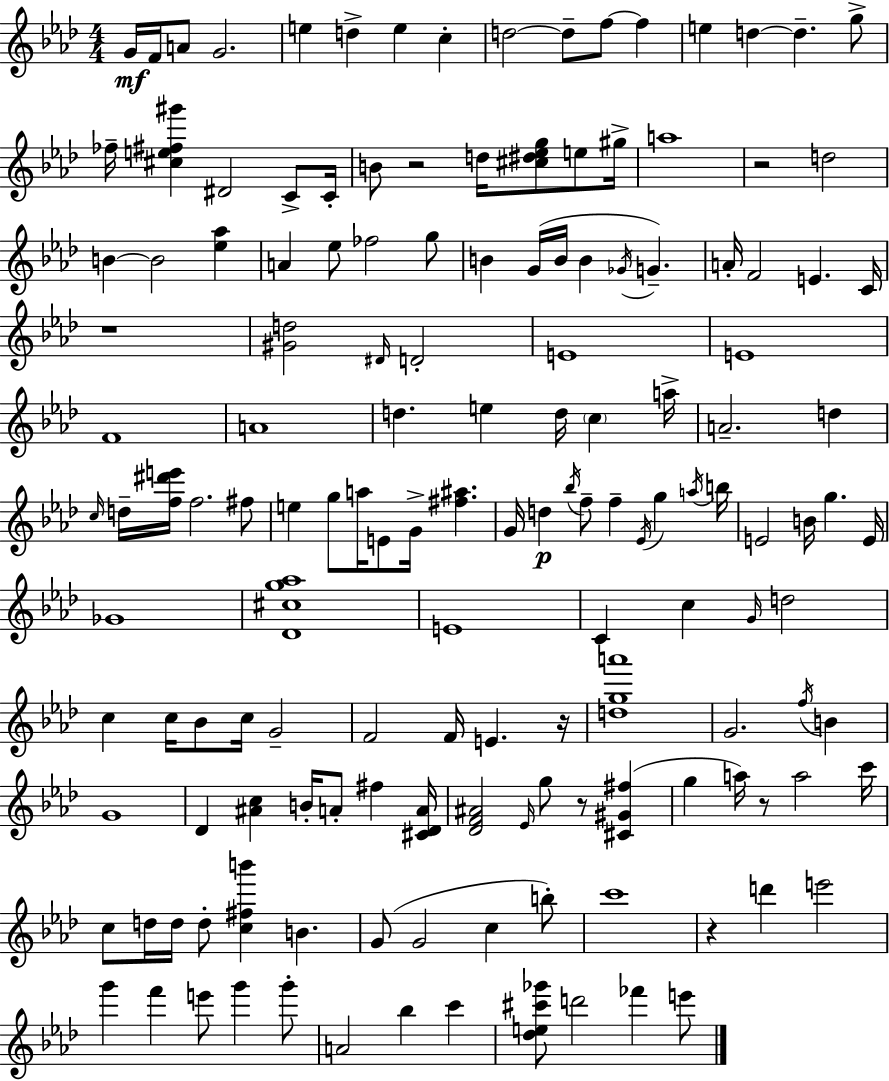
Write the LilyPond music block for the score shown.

{
  \clef treble
  \numericTimeSignature
  \time 4/4
  \key f \minor
  g'16\mf f'16 a'8 g'2. | e''4 d''4-> e''4 c''4-. | d''2~ d''8-- f''8~ f''4 | e''4 d''4~ d''4.-- g''8-> | \break fes''16-- <cis'' e'' fis'' gis'''>4 dis'2 c'8-> c'16-. | b'8 r2 d''16 <cis'' dis'' ees'' g''>8 e''8 gis''16-> | a''1 | r2 d''2 | \break b'4~ b'2 <ees'' aes''>4 | a'4 ees''8 fes''2 g''8 | b'4 g'16( b'16 b'4 \acciaccatura { ges'16 }) g'4.-- | a'16-. f'2 e'4. c'16 | \break r1 | <gis' d''>2 \grace { dis'16 } d'2-. | e'1 | e'1 | \break f'1 | a'1 | d''4. e''4 d''16 \parenthesize c''4 a''16-> | a'2.-- d''4 | \break \grace { c''16 } d''16-- <f'' dis''' e'''>16 f''2. fis''8 | e''4 g''8 a''16 e'8 g'16-> <fis'' ais''>4. | g'16 d''4\p \acciaccatura { bes''16 } f''8-- f''4-- \acciaccatura { ees'16 } g''4 \acciaccatura { a''16 } b''16 | e'2 b'16 g''4. e'16 | \break ges'1 | <des' cis'' g'' aes''>1 | e'1 | c'4 c''4 \grace { g'16 } d''2 | \break c''4 c''16 bes'8 c''16 g'2-- | f'2 f'16 e'4. r16 | <d'' g'' a'''>1 | g'2. \acciaccatura { f''16 } b'4 | \break g'1 | des'4 <ais' c''>4 b'16-. a'8-. fis''4 <cis' des' a'>16 | <des' f' ais'>2 \grace { ees'16 } g''8 r8 <cis' gis' fis''>4( | g''4 a''16) r8 a''2 c'''16 | \break c''8 d''16 d''16 d''8-. <c'' fis'' b'''>4 b'4. | g'8( g'2 c''4 b''8-.) | c'''1 | r4 d'''4 e'''2 | \break g'''4 f'''4 e'''8 g'''4 g'''8-. | a'2 bes''4 c'''4 | <des'' e'' cis''' ges'''>8 d'''2 fes'''4 e'''8 | \bar "|."
}